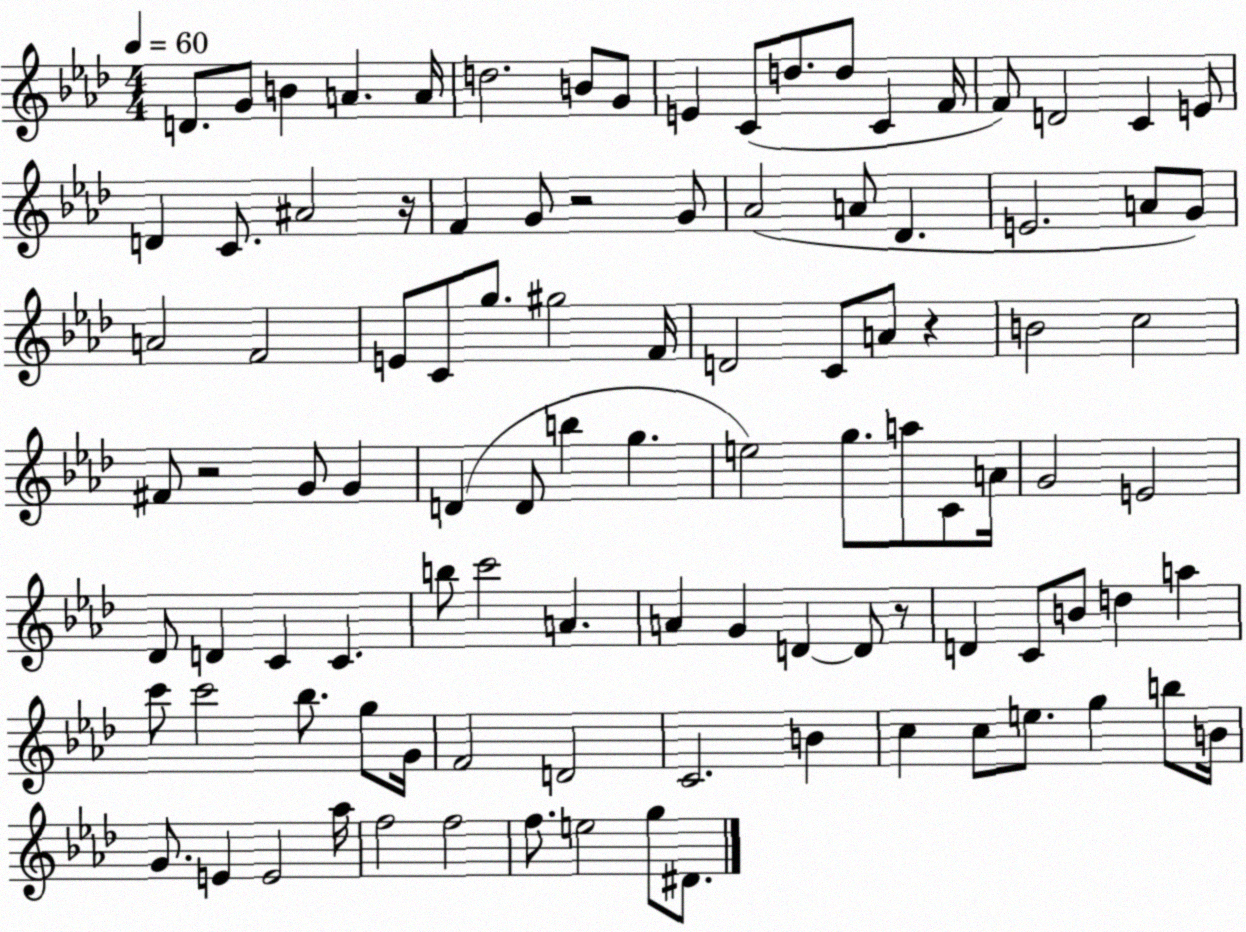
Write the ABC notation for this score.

X:1
T:
M:4/4
L:1/8
Q:1/4=60
K:Ab
=D3/2 G =B2 =A3 =A/2 | =d6 =B G | =E2 (C =d3/2 =d C2 F/2 | F) =D4 C2 =E |
=D2 C3/2 ^A4 z/2 | F2 G z4 G | (A4 =A D3 | =E6 =A G) |
=A4 F4 | =E C g3/2 ^g4 F/2 | =D4 C =A z2 | =B4 c4 |
^F z4 G G2 | (=D2 =D =b2 g3 | =e4) g3/2 =a C =A/2 | G4 =E4 |
D =D2 C2 C3 | =b c'4 =A3 | =A2 G2 =D2- =D z | =D2 C =B =d2 =a2 |
c' c'4 b3/2 g G/2 | F4 =D4 | C6 =B2 | c2 c =e3/2 g2 =b =B/2 |
G3/2 =E2 =E4 a/2 | f4 f4 | f3/2 =e4 g ^D3/2 |]